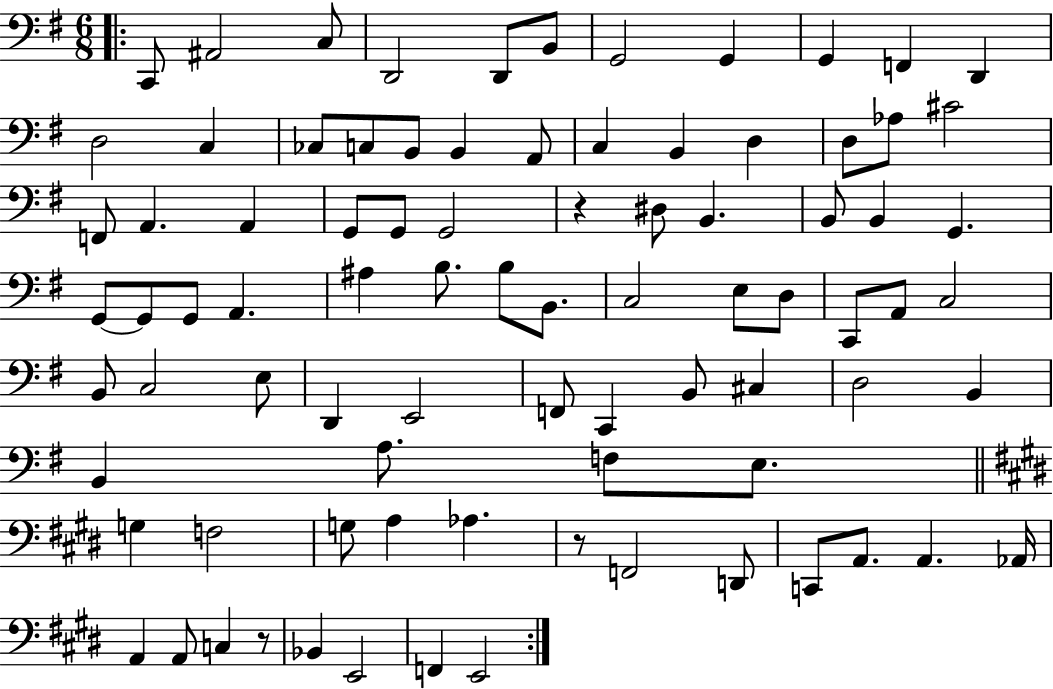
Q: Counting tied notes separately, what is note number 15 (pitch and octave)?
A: C3